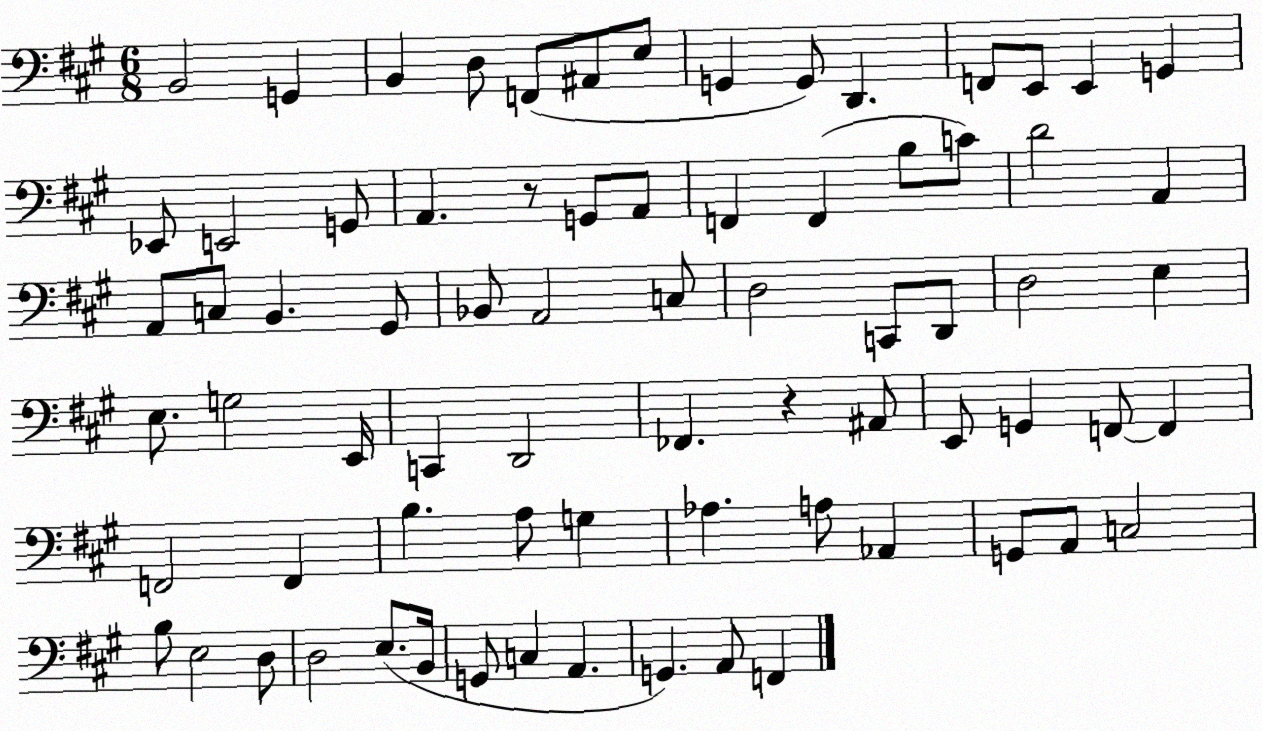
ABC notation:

X:1
T:
M:6/8
L:1/8
K:A clef=bass
B,,4 =G,,2 | B,,2 D, (=F,, ^A,, E, | =G,,2 =G,,) D,,3 | =F,, E,, E,,2 =G,,2 |
_E,, =E,,4 =G,, | A,,3 z =G,, A,, | =F,,2 (=F,,2 B, =C) | D4 A,,2 |
A,, =C, B,,3 G,, | _B,, A,,4 =C, | D,4 =C,, D,, | D,4 E,2 |
E,3/2 =G,4 E,,/2 | =C,,2 D,,4 | _F,,3 z2 ^A,, | E,, =G,,2 =F,,- =F,,2 |
=F,,4 =F,,2 | B,3 A, =G,2 | _A,3 =A, _A,,2 | =G,, A,, =C,4 |
B, E,4 D, | D,4 (E,3/2 B,,/2 | =G,, =C,2 A,,3 | =G,,3) A,, =F,,2 |]